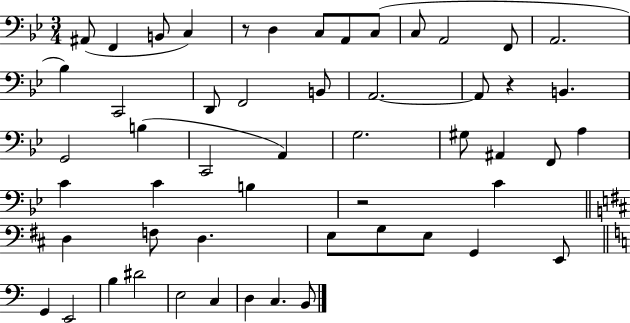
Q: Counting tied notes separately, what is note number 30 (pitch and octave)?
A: C4